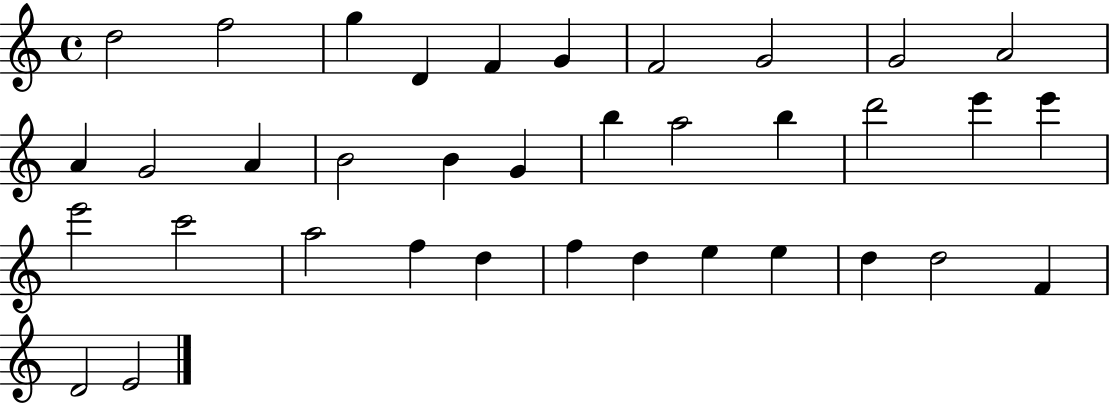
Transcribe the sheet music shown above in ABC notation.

X:1
T:
M:C
L:1/8
K:C
d4 f4 | g2 D2 F2 G2 | F4 G4 | G4 A4 |
A2 G4 A2 | B4 B2 G2 | b2 a4 b2 | d'4 e'2 e'2 |
e'4 c'4 | a4 f2 d2 | f2 d2 e2 e2 | d2 d4 F2 |
D4 E4 |]